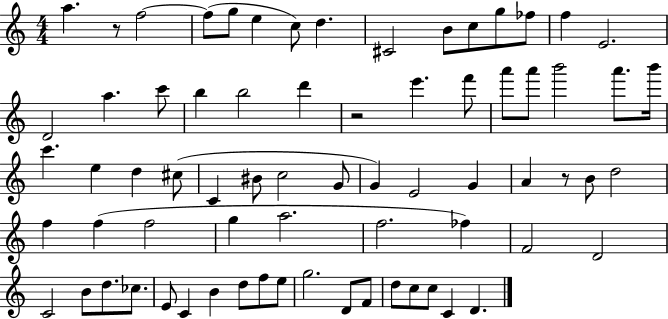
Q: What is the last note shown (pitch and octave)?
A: D4